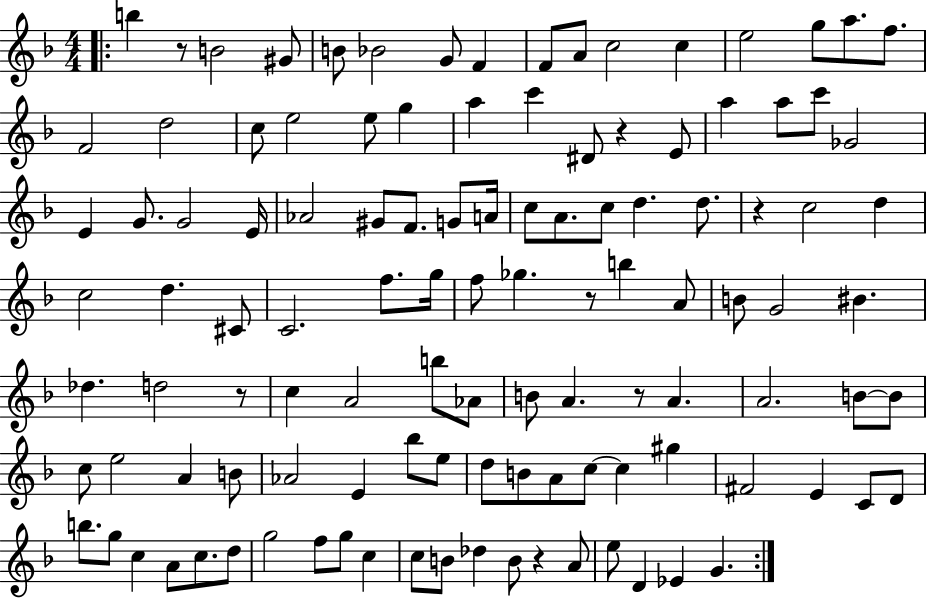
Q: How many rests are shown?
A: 7